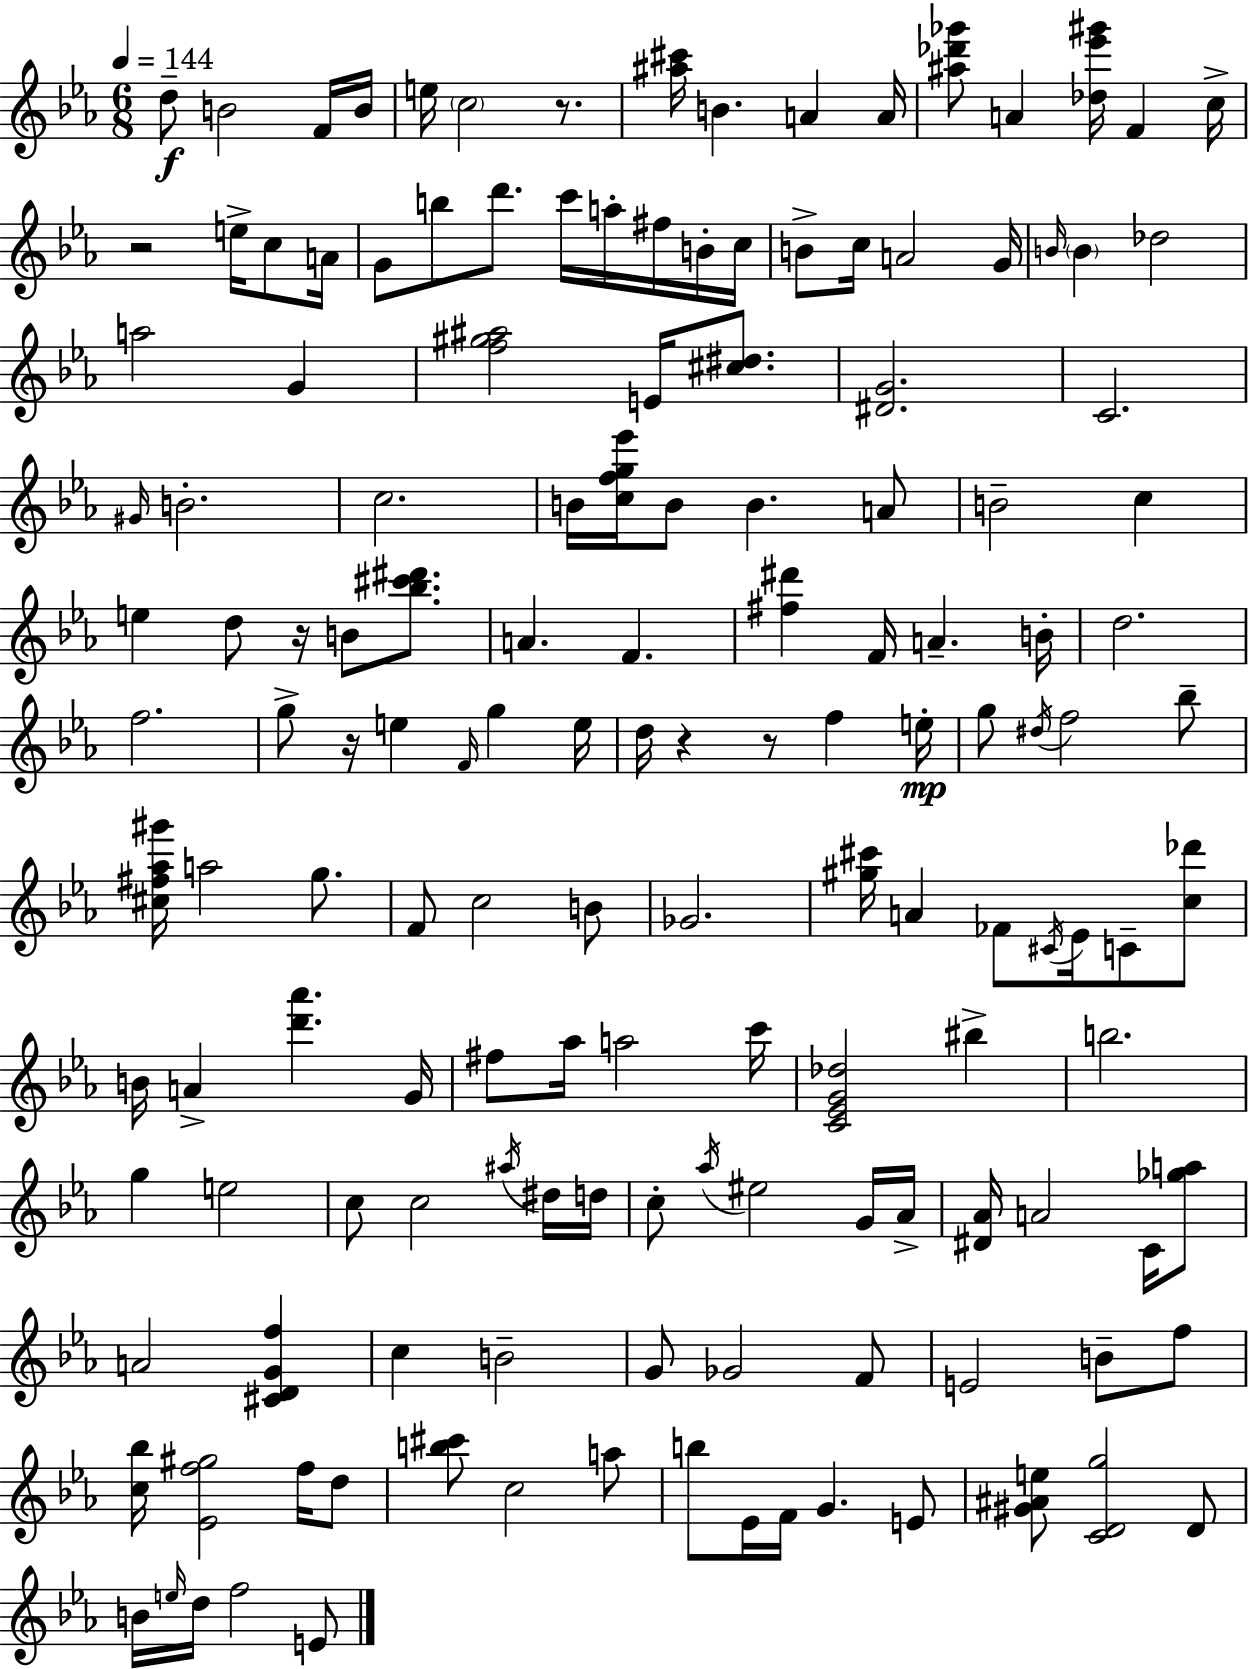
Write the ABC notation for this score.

X:1
T:
M:6/8
L:1/8
Q:1/4=144
K:Cm
!f!!tenuto!d =B4 F/2 =B/2 | =e/2 c4 z3/2 | [^a^c']/2 =B3 =A2 =A/2 | [^a_d'_g'] =A2 [_de'^g']/2 F2 !accent!c/2 |
z4 !accent!=e/2 c =A/2 | G =b d'3/2 c'/2 .=a/2 ^f/2 .=B/2 c/2 | !accent!=B c/2 =A4 G/2 | {=B/2} =B2 _d4 |
=a4 G2 | [f^g^a]4 =E/2 [^c^d]3/2 | [^DG]6 | C6 |
{^G/2} .=B6 | c6 | =B/2 [cfge']/2 =B =B3 =A | !tenuto!=B4 c2 |
=e2 d z/2 =B [_b^c'^d']3/2 | =A3 F3 | [^f^d']2 =F/2 !tenuto!=A3 .=B/2 | d6 |
f6 | !accent!g z/2 =e2 {F/2} g2 =e/2 | d/2 z2 z f2 !mp!.=e/2 | g {/^d/2} f4 !tenuto!b |
[^c^fa^g']/2 =a4 =g3/2 | F c4 =B | _G6 | [^g^c']/2 =A2 _F {/^C/2} E/2 !tenuto!=C [=c_d'] |
=B/2 !accent!=A2 [d'_a']3 G/2 | ^f a/2 =a4 c'/2 | [CEG_d]4 !accent!^b2 | =b6 |
g2 =e4 | c c4 {/^a/2} ^d/2 =d/2 | .c {/a/2} ^e4 G/2 !accent!A/2 | [^DA]/2 =A4 C/2 [_g=a] |
=A4 [^CDGf]2 | c2 !tenuto!=B4 | G _G4 F | =E4 !tenuto!=B f |
[cb]/2 [Ef^g]4 f/2 d | [=b^c'] =c4 =a | =b E/2 F/2 G3 =E | [^G^A=e] [CD=g]4 D |
=B/2 {=e/2} d/2 f4 =E |]